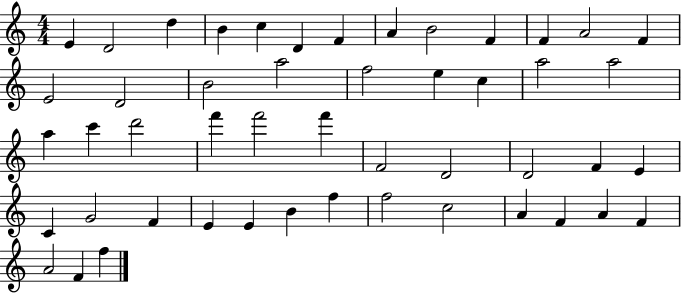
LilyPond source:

{
  \clef treble
  \numericTimeSignature
  \time 4/4
  \key c \major
  e'4 d'2 d''4 | b'4 c''4 d'4 f'4 | a'4 b'2 f'4 | f'4 a'2 f'4 | \break e'2 d'2 | b'2 a''2 | f''2 e''4 c''4 | a''2 a''2 | \break a''4 c'''4 d'''2 | f'''4 f'''2 f'''4 | f'2 d'2 | d'2 f'4 e'4 | \break c'4 g'2 f'4 | e'4 e'4 b'4 f''4 | f''2 c''2 | a'4 f'4 a'4 f'4 | \break a'2 f'4 f''4 | \bar "|."
}